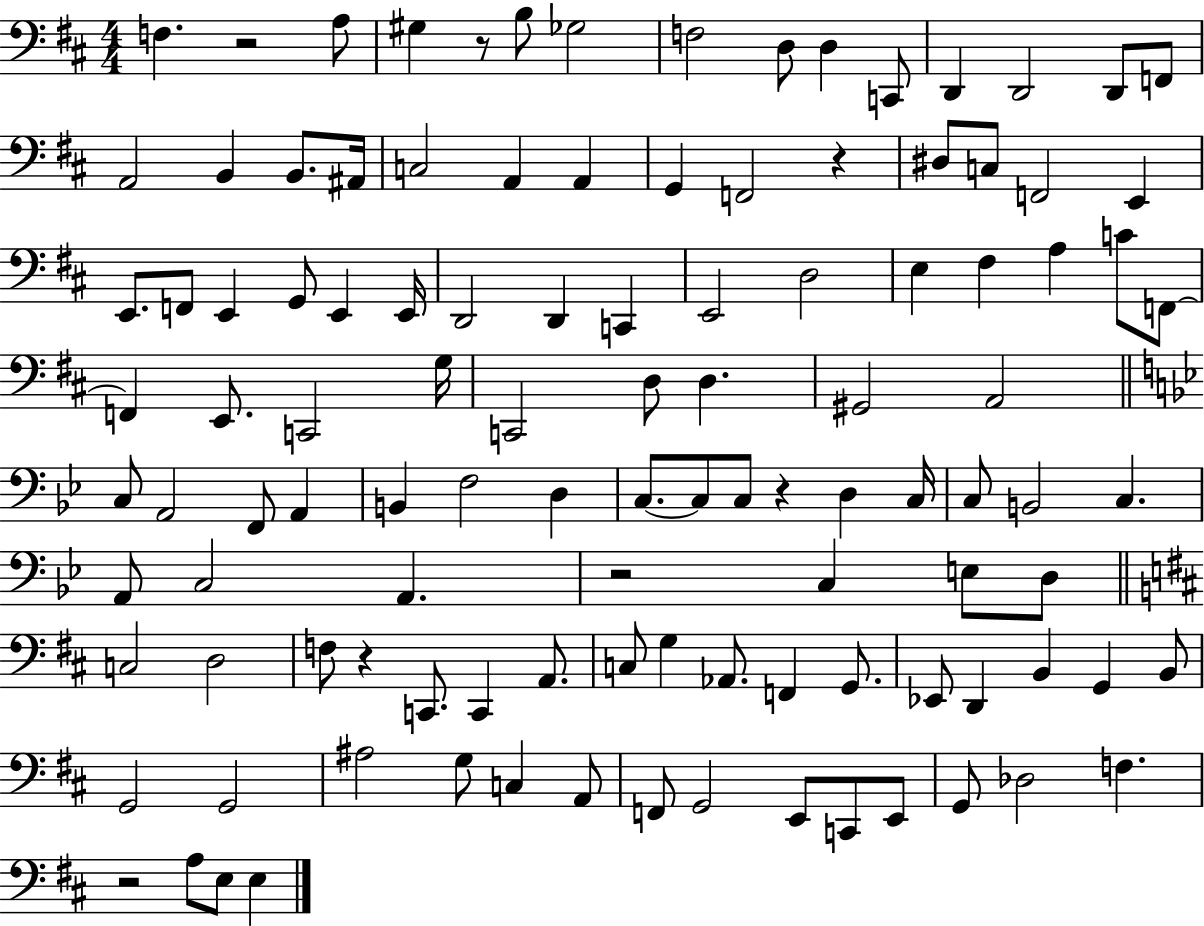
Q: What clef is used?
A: bass